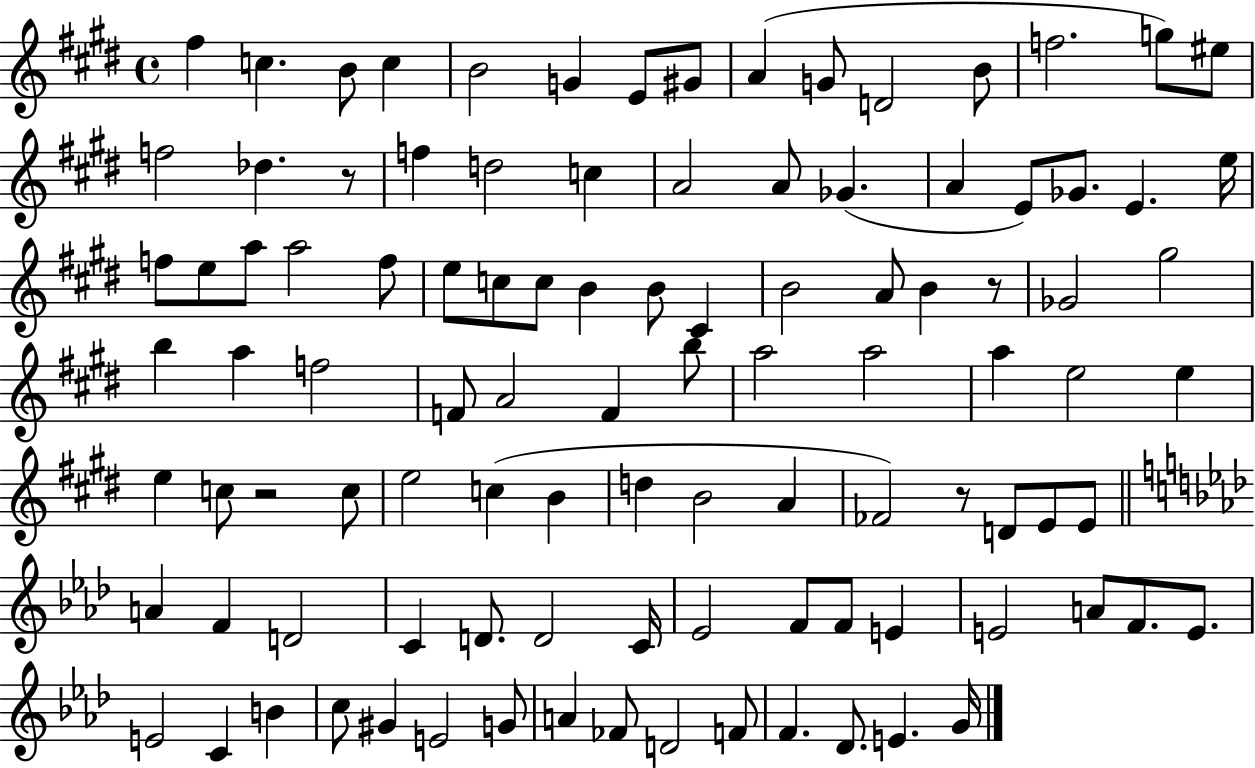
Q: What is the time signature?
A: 4/4